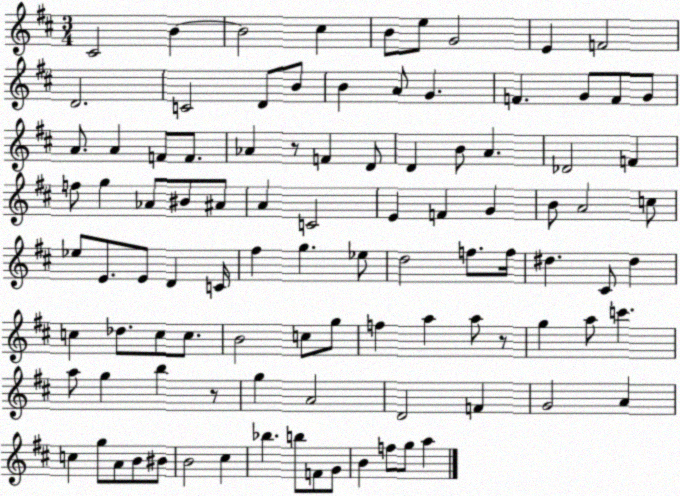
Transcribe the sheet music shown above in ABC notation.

X:1
T:
M:3/4
L:1/8
K:D
C4 B2- | B4 c2 | B e G4 | E2 =F4 |
D6 | =C4 D B | B2 A G3 | =F3 G =F G |
A3/2 A2 =F =F3/2 | _A2 z =F2 D | D2 B A3 | _D4 =F2 |
=f g2 _A ^B ^A | A2 =C4 | E2 =F2 G2 | B A4 =c |
_e =E3/2 =E D2 =C/2 | f2 g3 _e | d4 =f3/2 =f/2 | ^d3 C ^d2 |
=c2 _d3/2 =c =c3/2 | B4 =c g | =f2 a2 a z | g2 a =c'3 |
a g2 b2 z | g2 A4 | D4 =F2 | G4 A2 |
=c2 g A B ^B | B4 c2 | _b3 =b =F G | B2 =f g a2 |]